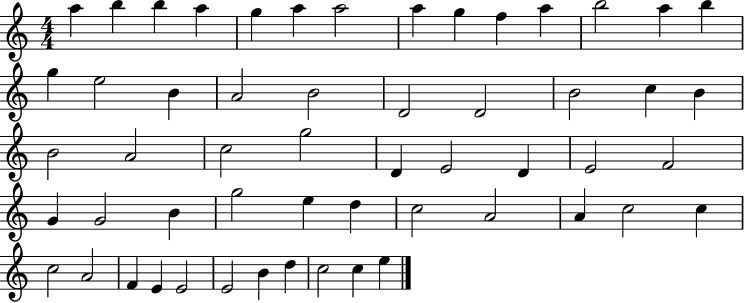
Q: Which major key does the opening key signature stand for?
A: C major